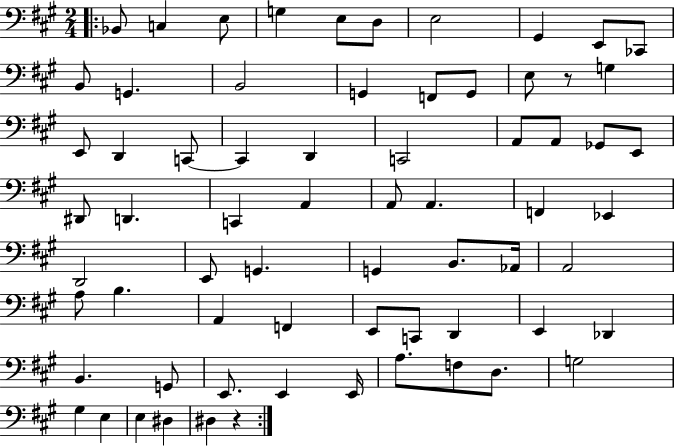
X:1
T:
M:2/4
L:1/8
K:A clef=bass
|: _B,, =C,2 E, | =G,2 E, D, | E,4 | G,,2 E,, _C,, |
B,, =G,,3 | B,,4 | =G,,2 =F,, =G,, | E, z =G,2 |
E,, D,,2 =C,,- | =C,,2 D,,2 | =C,,4 | A,, A,, _G,, E,, |
^D,, =D,,3 | =C,,2 A,,2 | A,, A,,3 | =F,,2 _E,,2 |
D,,4 | E,, =G,,3 | =G,,2 B,,3/2 _A,,/2 | A,,4 |
A, B,3 | A,,2 =F,,2 | E,, =C,, D,,2 | E,,2 _D,,2 |
B,,3 =G,, | E,,3/2 E,,2 E,,/2 | A,3/2 =F, D,3/2 | =G,4 |
G,2 E,2 | E,2 ^D,2 | ^D,2 z2 :|